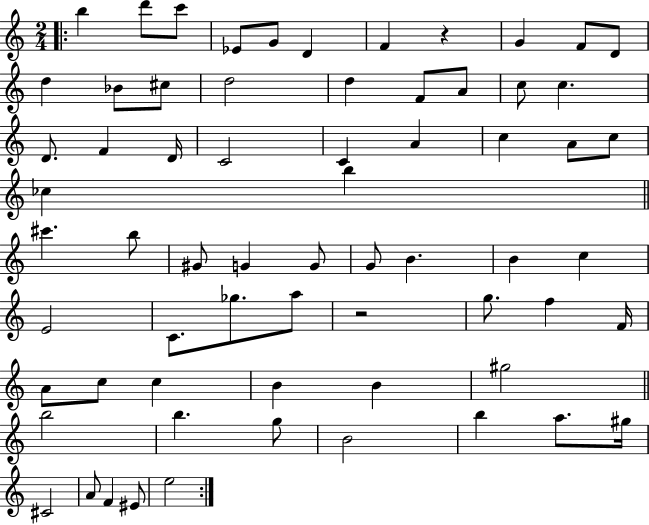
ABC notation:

X:1
T:
M:2/4
L:1/8
K:C
|: b2 d' c' | _E G D2 | F2 z2 | G2 F D |
d2 _B ^c | d4 | d2 F A | c c3 |
D3/2 F2 D/2 | C4 | C2 A2 | c2 A c |
_c2 b2 ||
K:C
^c'3 b | ^G =G2 =G | G B3 | B2 c2 |
E4 | C3/2 _g3/2 a | z4 | g3/2 f2 F/2 |
A c c2 | B2 B2 | ^g4 ||
K:C
b4 | b3 g | B4 | b2 a3/2 ^g/2 |
^C4 | A F2 ^E | e4 :|